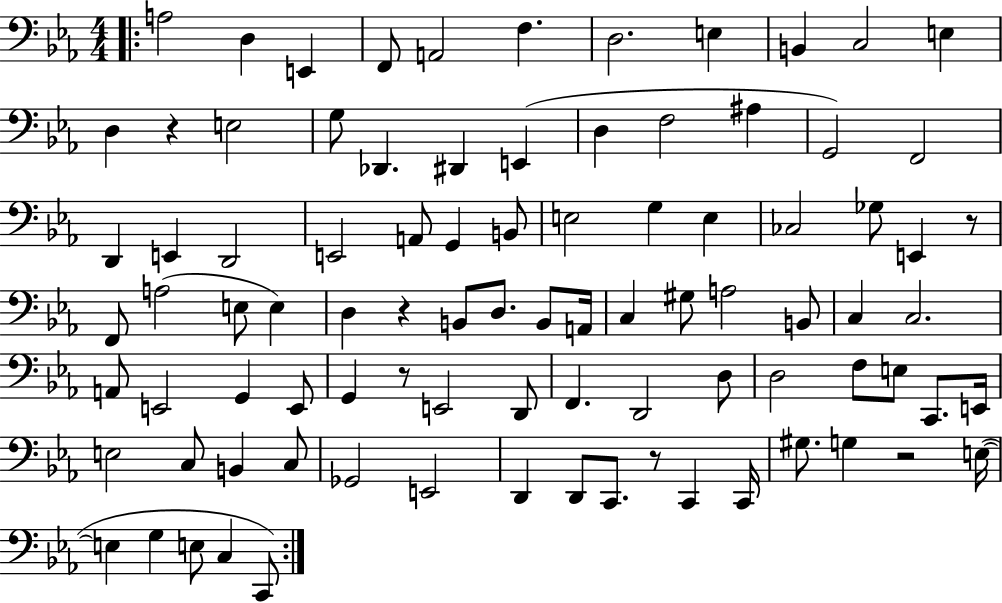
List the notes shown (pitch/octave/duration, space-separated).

A3/h D3/q E2/q F2/e A2/h F3/q. D3/h. E3/q B2/q C3/h E3/q D3/q R/q E3/h G3/e Db2/q. D#2/q E2/q D3/q F3/h A#3/q G2/h F2/h D2/q E2/q D2/h E2/h A2/e G2/q B2/e E3/h G3/q E3/q Cb3/h Gb3/e E2/q R/e F2/e A3/h E3/e E3/q D3/q R/q B2/e D3/e. B2/e A2/s C3/q G#3/e A3/h B2/e C3/q C3/h. A2/e E2/h G2/q E2/e G2/q R/e E2/h D2/e F2/q. D2/h D3/e D3/h F3/e E3/e C2/e. E2/s E3/h C3/e B2/q C3/e Gb2/h E2/h D2/q D2/e C2/e. R/e C2/q C2/s G#3/e. G3/q R/h E3/s E3/q G3/q E3/e C3/q C2/e